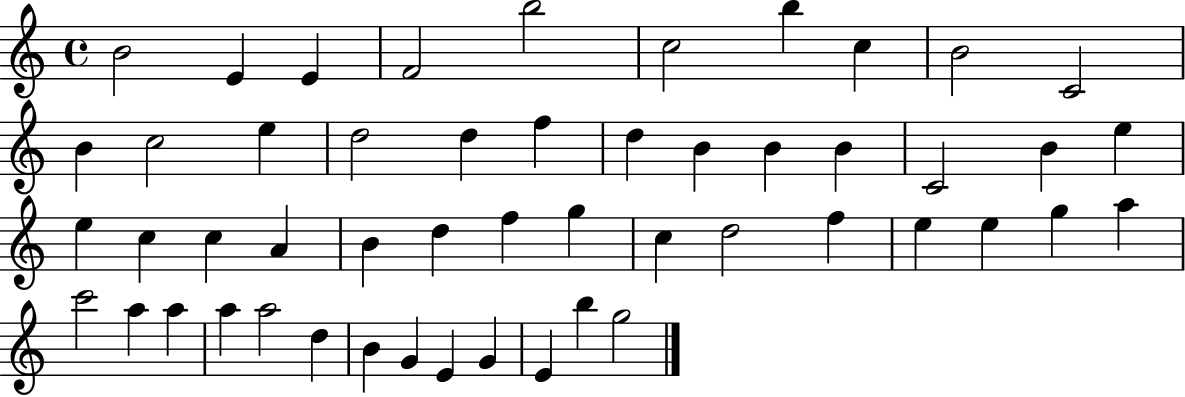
B4/h E4/q E4/q F4/h B5/h C5/h B5/q C5/q B4/h C4/h B4/q C5/h E5/q D5/h D5/q F5/q D5/q B4/q B4/q B4/q C4/h B4/q E5/q E5/q C5/q C5/q A4/q B4/q D5/q F5/q G5/q C5/q D5/h F5/q E5/q E5/q G5/q A5/q C6/h A5/q A5/q A5/q A5/h D5/q B4/q G4/q E4/q G4/q E4/q B5/q G5/h